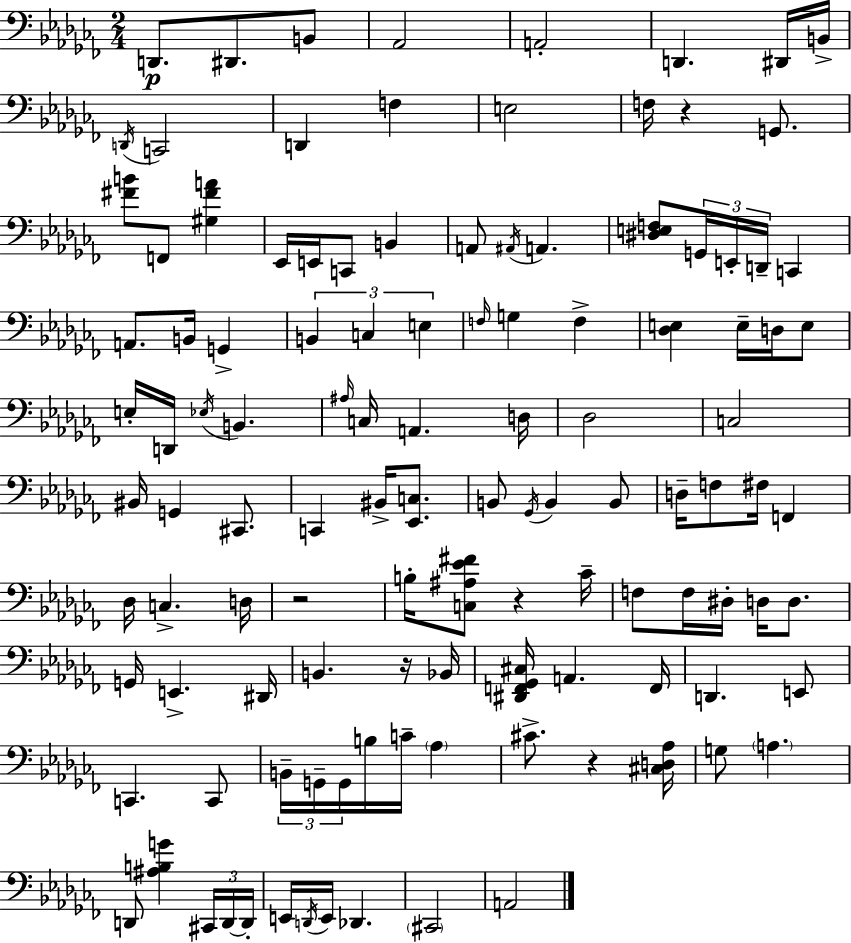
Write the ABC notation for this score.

X:1
T:
M:2/4
L:1/8
K:Abm clef=bass
!p!=D,,3/2 ^D,,3/2 =B,, | A,,4 | .=A,,4 | =D,,3 ^D,,/2 !accent!=B,,/2 |
{/=D,,/2} =C,,4 | =D,,2 =F,2 | =E,4 | =F,/2 z2 =G,,3/2 |
[^F=B] =F,, [^G,^F=A]2 | E,,/2 =E,,/2 =C,, =B,,2 | =A,, {/^A,,/2} =A,,3 | [^D,=E,=F,] (3=G,,/2 .=E,,/2 !tenuto!=D,,/2 =C,,2 |
=A,,3/2 =B,,/2 !accent!=G,,2 | (3=B,,2 =C,2 =E,2 | {=F,/2} =G,2 !accent!=F,2 | [D,=E,]2 !tenuto!=E,/2 =D,/2 =E, |
.=E,/2 =D,,/2 {/_E,/2} =B,,3 | {^A,/2} =C,/2 =A,,3 =D,/2 | D,4 | =C,4 |
^B,,/2 =G,,2 ^C,,3/2 | =C,,2 !accent!^B,,/2 [E,,=C,]3/2 | =B,, {/G,,/2} =B,,2 =B,, | !tenuto!=D,/2 =F, ^F,/2 =F,,2 |
D,/2 !accent!=C,3 =D,/2 | z4 | .=B,/2 [=C,^A,E^F] z2 !tenuto!_C/2 | =F, =F,/2 .^D,/2 =D,/2 =D,3/2 |
=G,,/2 !accent!=E,,3 ^D,,/2 | =B,,3 z/2 _B,,/2 | [^D,,=F,,G,,^C,]/2 =A,,3 =F,,/2 | =D,,3 =E,, |
=C,,3 =C,, | (3!tenuto!=B,,/2 !tenuto!=G,,/2 =G,,/2 =B,/2 !tenuto!=C/2 A,2 | !accent!^C3/2 z2 [^C,=D,A,]/2 | =G, =A,3 |
=D,, [^A,=B,=G]2 (3^C,,/2 =D,,/2- .=D,,/2 | =E,,/2 {/=D,,/2} =E,,/2 _D,,3 | ^C,,4 | =A,,4 |]